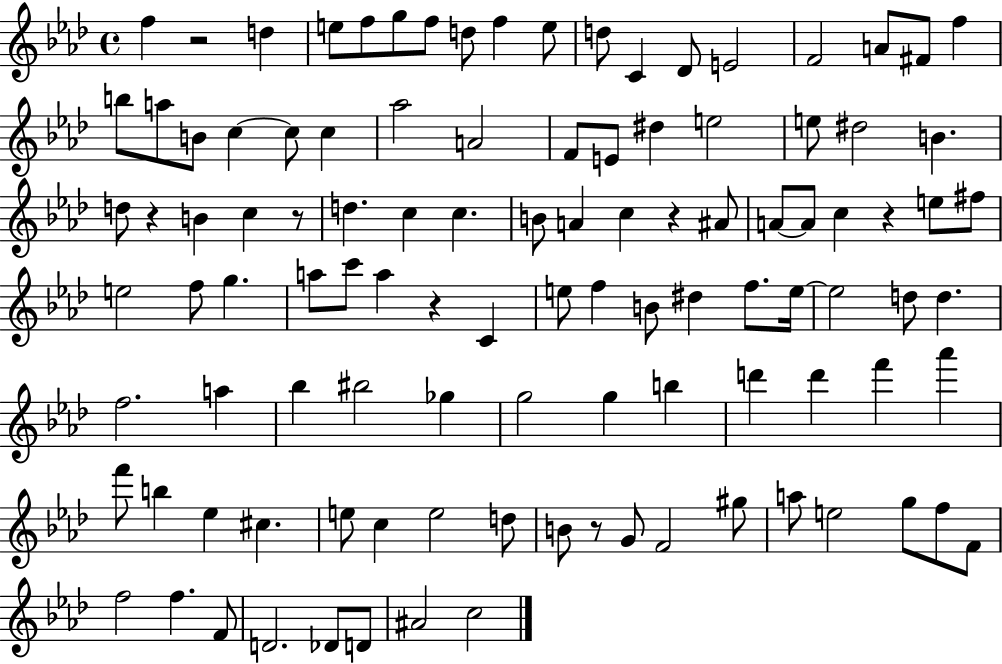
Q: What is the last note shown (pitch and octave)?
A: C5